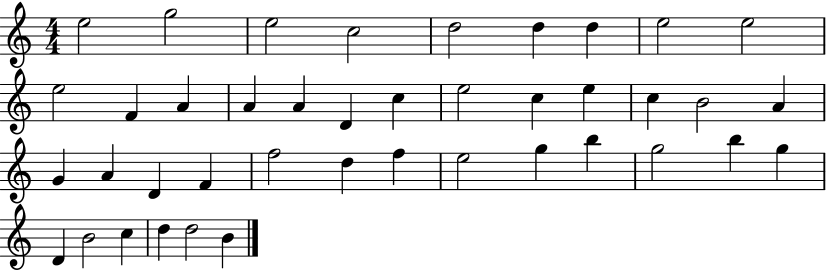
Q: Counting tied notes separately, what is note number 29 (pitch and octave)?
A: F5